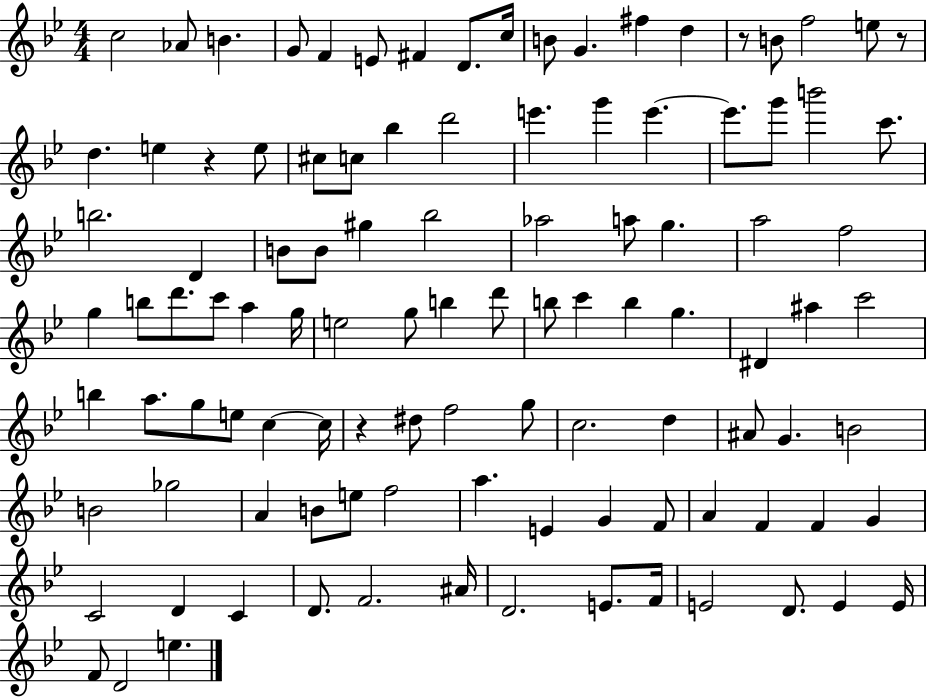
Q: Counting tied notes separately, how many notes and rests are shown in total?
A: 106